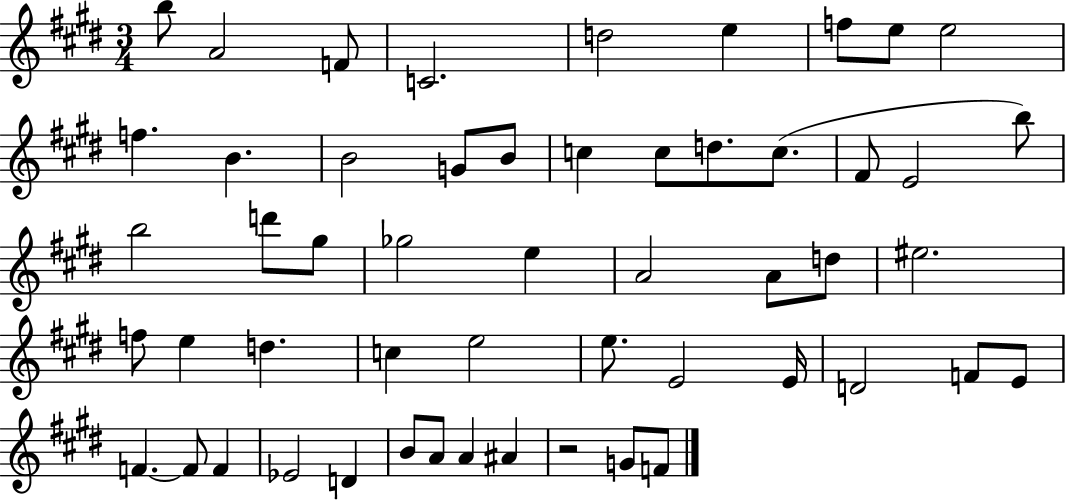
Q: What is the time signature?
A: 3/4